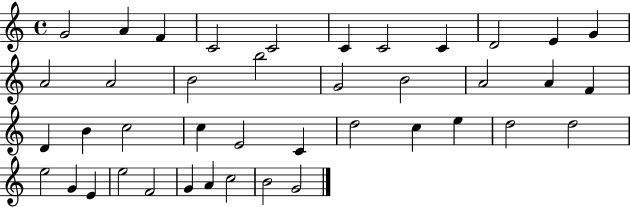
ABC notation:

X:1
T:
M:C
L:1/8
K:C
G4 A2 F2 | C4 C4 | C2 C4 C2 | D4 E2 G2 |
A4 A4 | B4 b4 | G4 B4 | A4 A2 F2 |
D2 B2 c4 | c2 E4 C2 | d4 c2 e2 | d4 d4 |
e4 G2 E2 | e4 F4 | G2 A2 c4 | B4 G4 |]